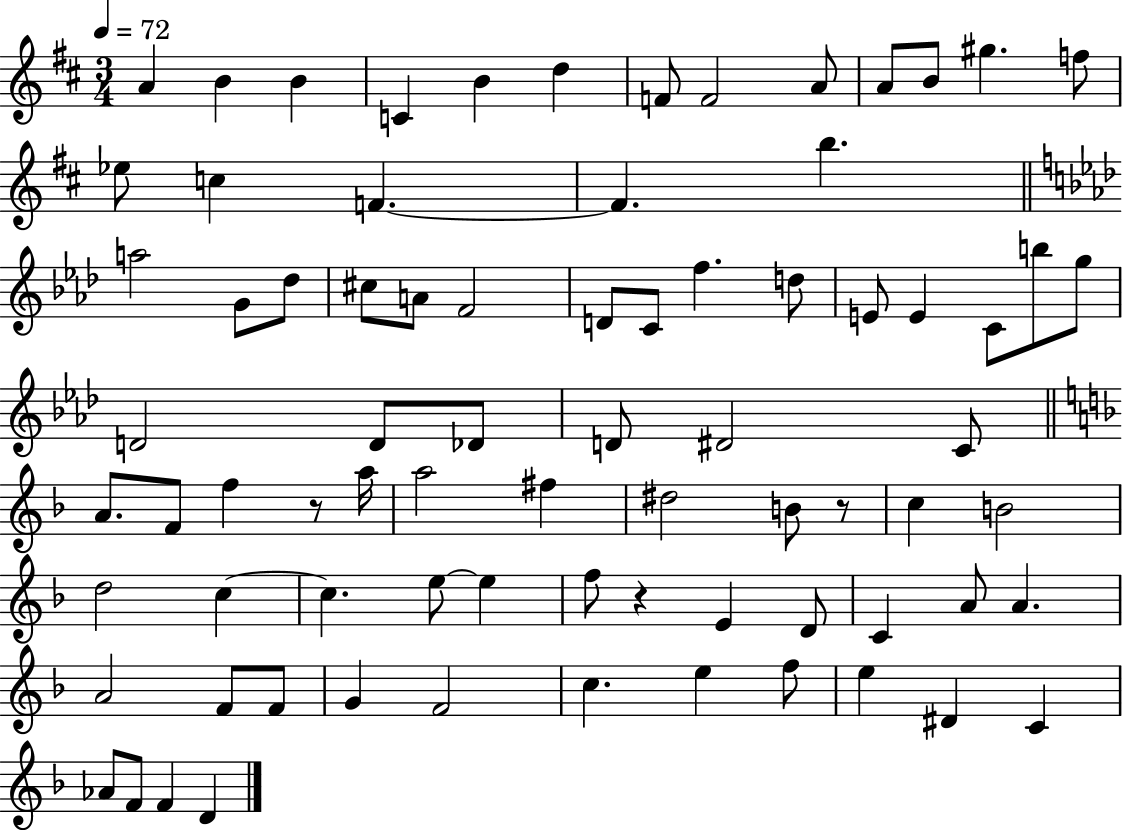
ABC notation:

X:1
T:
M:3/4
L:1/8
Q:1/4=72
K:D
A2 B2 B2 | =C2 B2 d2 | =F =F4 A | A B ^g3 =f |
_e =c2 =F3- | =F3 b3 ||
K:Fm
=a4 G d | ^c =A F4 | =D C f3 =d | =E =E2 C =b g |
=D4 =D _D | =D ^D4 C ||
K:F
A3/2 F f2 z a/2 | a4 ^f2 | ^d4 =B z | c2 =B4 |
d4 c2- | c3 e- e2 | f z2 E2 D | C2 A A3 |
A4 F F | G2 F4 | c3 e2 f | e2 ^D2 C2 |
_A F F2 D2 |]